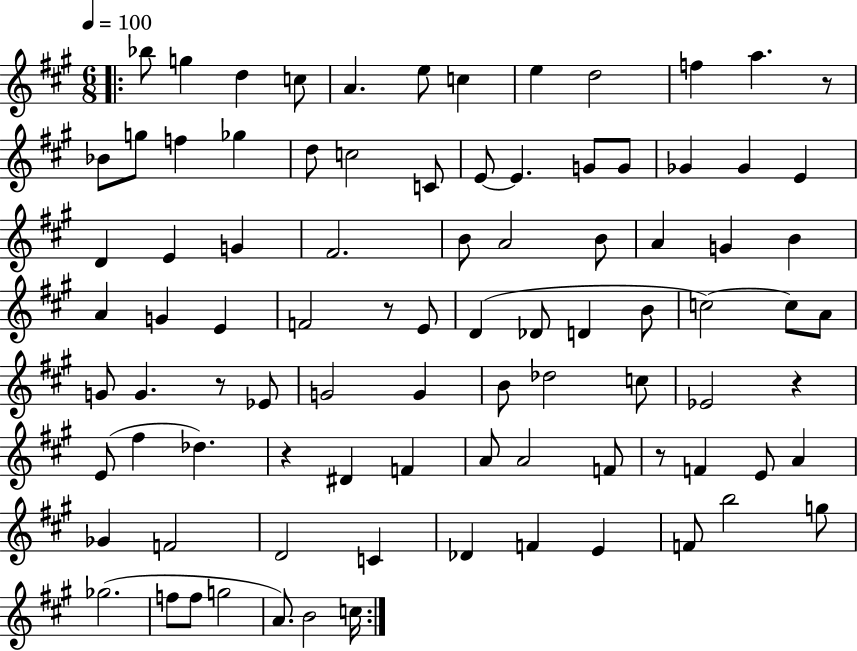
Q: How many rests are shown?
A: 6